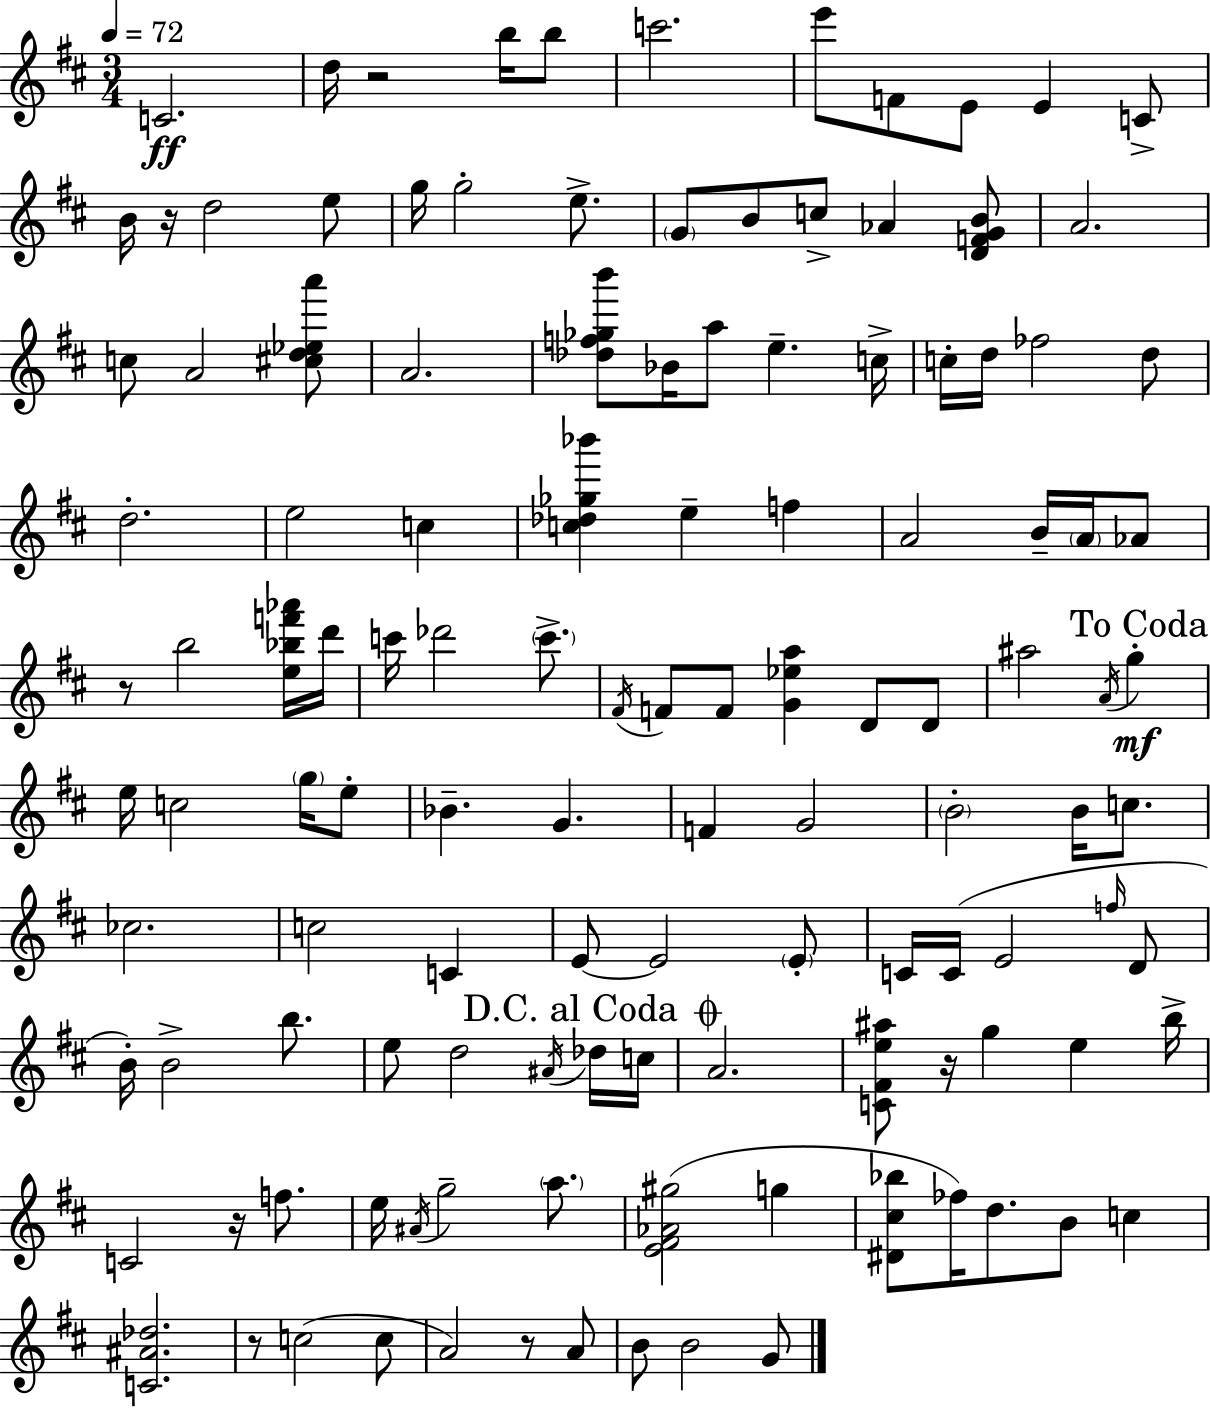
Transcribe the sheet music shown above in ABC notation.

X:1
T:
M:3/4
L:1/8
Q:1/4=72
K:D
!ff!=C6 | d/2 z4 b/2 b | =c'6 | e' =F E E2 !accent!=C |
B/2 z/2 d4 e | g/2 .g4 !accent!e3/2 | G B !accent!=c _A2 [D=FGB] | A6 |
=c A4 [^cd_ea'] | A6 | [_d=f_gb'] _B/2 a !tenuto!e3 !accent!=c/2 | .=c/2 d/2 _f4 d |
.d6 | e4 =c2 | [=c_d_g_b']2 !tenuto!e2 =f2 | A4 !tenuto!B/2 A/2 _A |
z b4 [e_b=f'_a']/2 d'/2 | =c'/2 _d'4 !accent!=c'3/2 | {/F/2} =F =F [G_ea]2 D D | ^a4 {/=A/2} !mf!.g2 "^To Coda"|
e/2 =c4 g/2 .e | !tenuto!_B3 G3 | =F2 G4 | .B4 B/2 =c3/2 |
_c6 | =c4 =C2 | E- E4 .E | =C/2 (=C/2 E4 {=f/2} D |
.B/2) !accent!B4 b3/2 | e d4 {/^A/2} _d/2 =c/2 "^D.C. al Coda"| !coda!A6 | [=CFe^a] z/2 g2 e2 !accent!b/2 |
=C4 z/2 =f3/2 | e/2 {/^A/2} !tenuto!g4 =a3/2 | ([EF_A^g]4 =g2 | [^Dc_b] _f/2) =d3/2 =B =c2 |
[=C^A_d]6 | z (=c4 =c | A4) z A | B B4 G |]